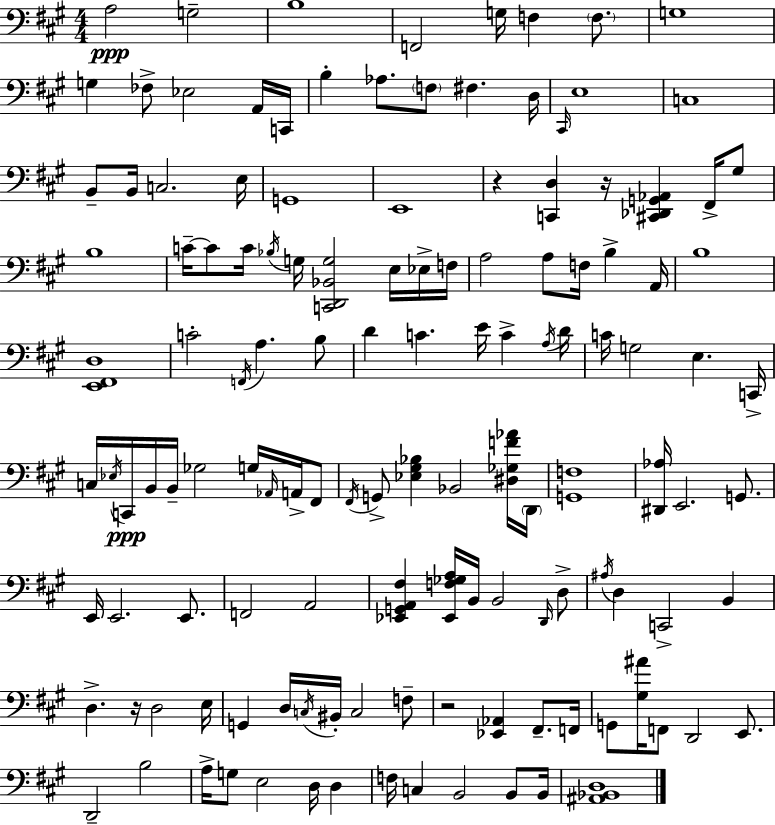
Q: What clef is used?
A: bass